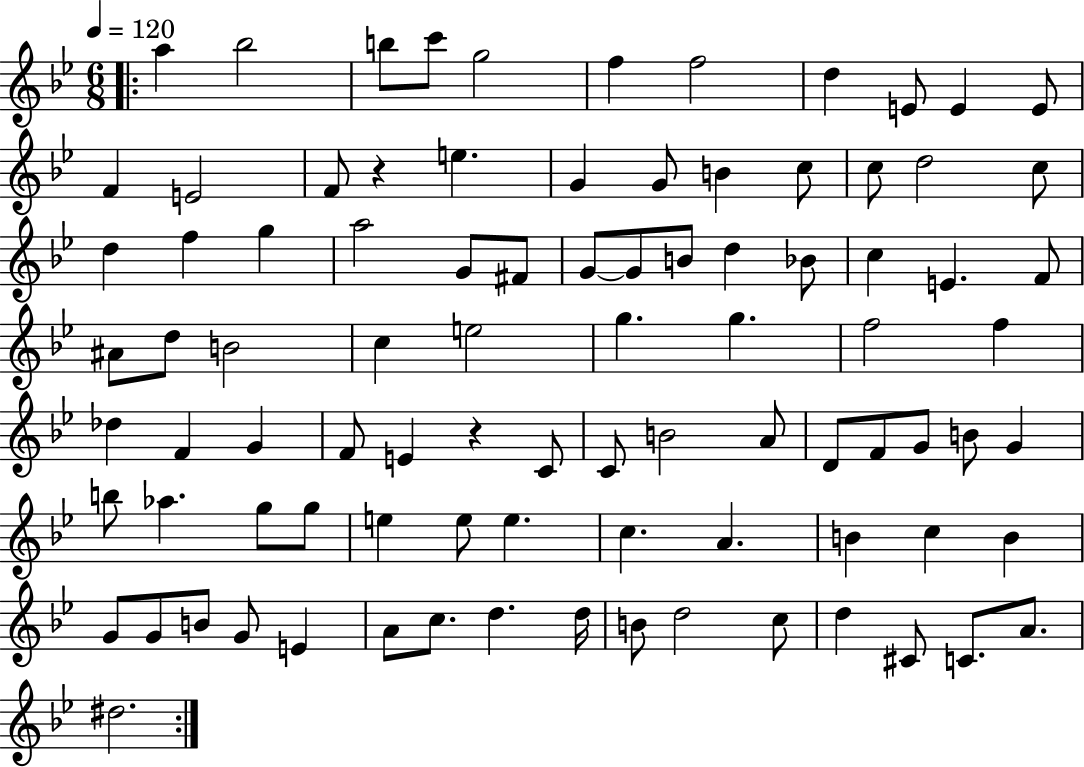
{
  \clef treble
  \numericTimeSignature
  \time 6/8
  \key bes \major
  \tempo 4 = 120
  \repeat volta 2 { \bar ".|:" a''4 bes''2 | b''8 c'''8 g''2 | f''4 f''2 | d''4 e'8 e'4 e'8 | \break f'4 e'2 | f'8 r4 e''4. | g'4 g'8 b'4 c''8 | c''8 d''2 c''8 | \break d''4 f''4 g''4 | a''2 g'8 fis'8 | g'8~ g'8 b'8 d''4 bes'8 | c''4 e'4. f'8 | \break ais'8 d''8 b'2 | c''4 e''2 | g''4. g''4. | f''2 f''4 | \break des''4 f'4 g'4 | f'8 e'4 r4 c'8 | c'8 b'2 a'8 | d'8 f'8 g'8 b'8 g'4 | \break b''8 aes''4. g''8 g''8 | e''4 e''8 e''4. | c''4. a'4. | b'4 c''4 b'4 | \break g'8 g'8 b'8 g'8 e'4 | a'8 c''8. d''4. d''16 | b'8 d''2 c''8 | d''4 cis'8 c'8. a'8. | \break dis''2. | }
}